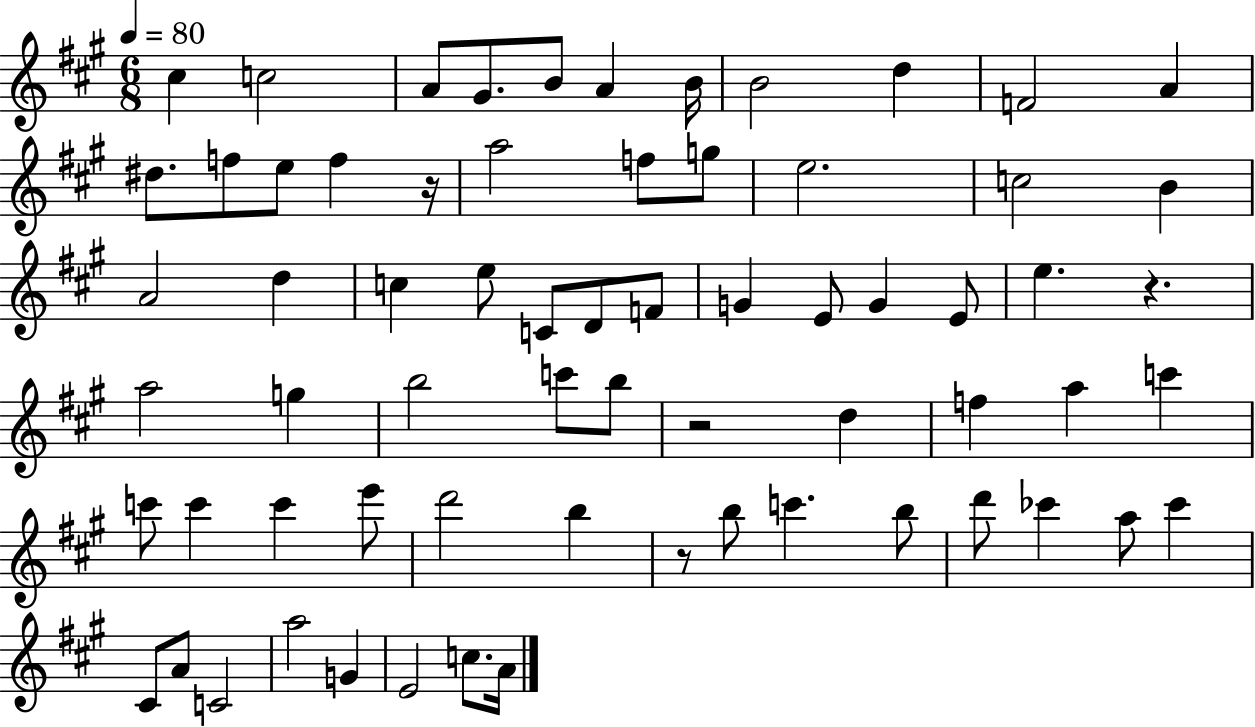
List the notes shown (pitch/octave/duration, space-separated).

C#5/q C5/h A4/e G#4/e. B4/e A4/q B4/s B4/h D5/q F4/h A4/q D#5/e. F5/e E5/e F5/q R/s A5/h F5/e G5/e E5/h. C5/h B4/q A4/h D5/q C5/q E5/e C4/e D4/e F4/e G4/q E4/e G4/q E4/e E5/q. R/q. A5/h G5/q B5/h C6/e B5/e R/h D5/q F5/q A5/q C6/q C6/e C6/q C6/q E6/e D6/h B5/q R/e B5/e C6/q. B5/e D6/e Cb6/q A5/e Cb6/q C#4/e A4/e C4/h A5/h G4/q E4/h C5/e. A4/s